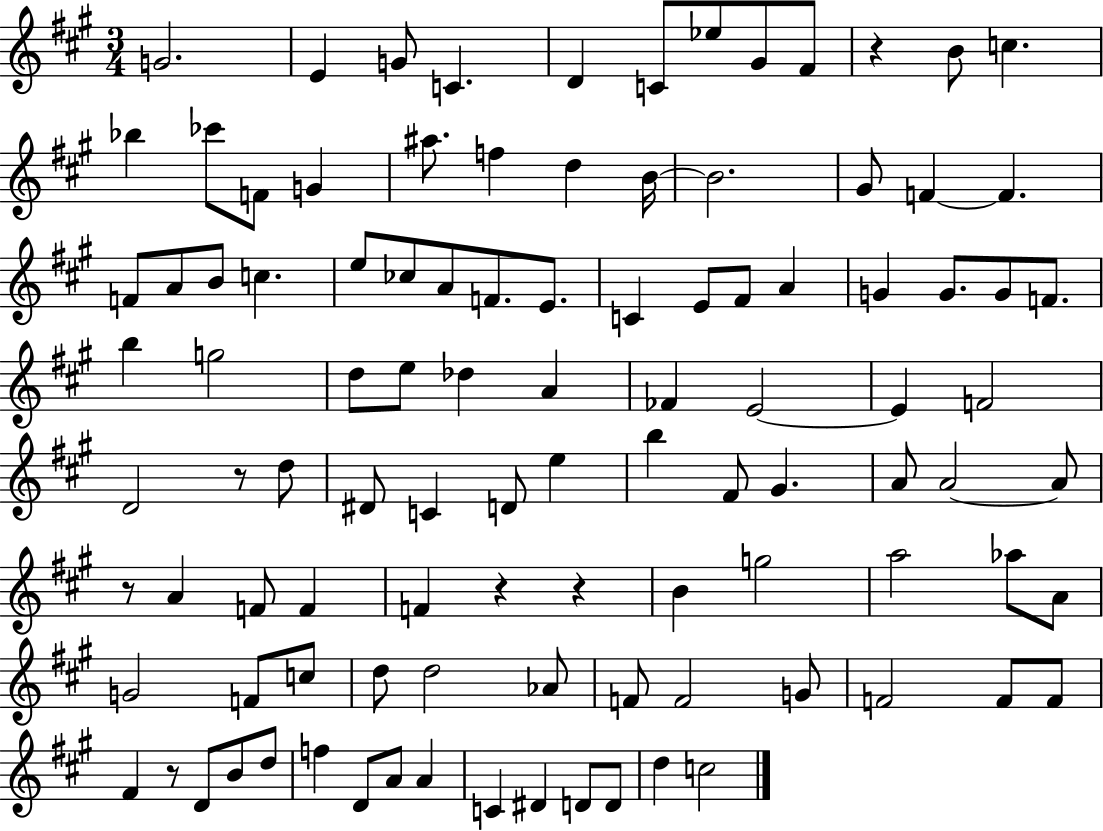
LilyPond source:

{
  \clef treble
  \numericTimeSignature
  \time 3/4
  \key a \major
  g'2. | e'4 g'8 c'4. | d'4 c'8 ees''8 gis'8 fis'8 | r4 b'8 c''4. | \break bes''4 ces'''8 f'8 g'4 | ais''8. f''4 d''4 b'16~ | b'2. | gis'8 f'4~ f'4. | \break f'8 a'8 b'8 c''4. | e''8 ces''8 a'8 f'8. e'8. | c'4 e'8 fis'8 a'4 | g'4 g'8. g'8 f'8. | \break b''4 g''2 | d''8 e''8 des''4 a'4 | fes'4 e'2~ | e'4 f'2 | \break d'2 r8 d''8 | dis'8 c'4 d'8 e''4 | b''4 fis'8 gis'4. | a'8 a'2~ a'8 | \break r8 a'4 f'8 f'4 | f'4 r4 r4 | b'4 g''2 | a''2 aes''8 a'8 | \break g'2 f'8 c''8 | d''8 d''2 aes'8 | f'8 f'2 g'8 | f'2 f'8 f'8 | \break fis'4 r8 d'8 b'8 d''8 | f''4 d'8 a'8 a'4 | c'4 dis'4 d'8 d'8 | d''4 c''2 | \break \bar "|."
}